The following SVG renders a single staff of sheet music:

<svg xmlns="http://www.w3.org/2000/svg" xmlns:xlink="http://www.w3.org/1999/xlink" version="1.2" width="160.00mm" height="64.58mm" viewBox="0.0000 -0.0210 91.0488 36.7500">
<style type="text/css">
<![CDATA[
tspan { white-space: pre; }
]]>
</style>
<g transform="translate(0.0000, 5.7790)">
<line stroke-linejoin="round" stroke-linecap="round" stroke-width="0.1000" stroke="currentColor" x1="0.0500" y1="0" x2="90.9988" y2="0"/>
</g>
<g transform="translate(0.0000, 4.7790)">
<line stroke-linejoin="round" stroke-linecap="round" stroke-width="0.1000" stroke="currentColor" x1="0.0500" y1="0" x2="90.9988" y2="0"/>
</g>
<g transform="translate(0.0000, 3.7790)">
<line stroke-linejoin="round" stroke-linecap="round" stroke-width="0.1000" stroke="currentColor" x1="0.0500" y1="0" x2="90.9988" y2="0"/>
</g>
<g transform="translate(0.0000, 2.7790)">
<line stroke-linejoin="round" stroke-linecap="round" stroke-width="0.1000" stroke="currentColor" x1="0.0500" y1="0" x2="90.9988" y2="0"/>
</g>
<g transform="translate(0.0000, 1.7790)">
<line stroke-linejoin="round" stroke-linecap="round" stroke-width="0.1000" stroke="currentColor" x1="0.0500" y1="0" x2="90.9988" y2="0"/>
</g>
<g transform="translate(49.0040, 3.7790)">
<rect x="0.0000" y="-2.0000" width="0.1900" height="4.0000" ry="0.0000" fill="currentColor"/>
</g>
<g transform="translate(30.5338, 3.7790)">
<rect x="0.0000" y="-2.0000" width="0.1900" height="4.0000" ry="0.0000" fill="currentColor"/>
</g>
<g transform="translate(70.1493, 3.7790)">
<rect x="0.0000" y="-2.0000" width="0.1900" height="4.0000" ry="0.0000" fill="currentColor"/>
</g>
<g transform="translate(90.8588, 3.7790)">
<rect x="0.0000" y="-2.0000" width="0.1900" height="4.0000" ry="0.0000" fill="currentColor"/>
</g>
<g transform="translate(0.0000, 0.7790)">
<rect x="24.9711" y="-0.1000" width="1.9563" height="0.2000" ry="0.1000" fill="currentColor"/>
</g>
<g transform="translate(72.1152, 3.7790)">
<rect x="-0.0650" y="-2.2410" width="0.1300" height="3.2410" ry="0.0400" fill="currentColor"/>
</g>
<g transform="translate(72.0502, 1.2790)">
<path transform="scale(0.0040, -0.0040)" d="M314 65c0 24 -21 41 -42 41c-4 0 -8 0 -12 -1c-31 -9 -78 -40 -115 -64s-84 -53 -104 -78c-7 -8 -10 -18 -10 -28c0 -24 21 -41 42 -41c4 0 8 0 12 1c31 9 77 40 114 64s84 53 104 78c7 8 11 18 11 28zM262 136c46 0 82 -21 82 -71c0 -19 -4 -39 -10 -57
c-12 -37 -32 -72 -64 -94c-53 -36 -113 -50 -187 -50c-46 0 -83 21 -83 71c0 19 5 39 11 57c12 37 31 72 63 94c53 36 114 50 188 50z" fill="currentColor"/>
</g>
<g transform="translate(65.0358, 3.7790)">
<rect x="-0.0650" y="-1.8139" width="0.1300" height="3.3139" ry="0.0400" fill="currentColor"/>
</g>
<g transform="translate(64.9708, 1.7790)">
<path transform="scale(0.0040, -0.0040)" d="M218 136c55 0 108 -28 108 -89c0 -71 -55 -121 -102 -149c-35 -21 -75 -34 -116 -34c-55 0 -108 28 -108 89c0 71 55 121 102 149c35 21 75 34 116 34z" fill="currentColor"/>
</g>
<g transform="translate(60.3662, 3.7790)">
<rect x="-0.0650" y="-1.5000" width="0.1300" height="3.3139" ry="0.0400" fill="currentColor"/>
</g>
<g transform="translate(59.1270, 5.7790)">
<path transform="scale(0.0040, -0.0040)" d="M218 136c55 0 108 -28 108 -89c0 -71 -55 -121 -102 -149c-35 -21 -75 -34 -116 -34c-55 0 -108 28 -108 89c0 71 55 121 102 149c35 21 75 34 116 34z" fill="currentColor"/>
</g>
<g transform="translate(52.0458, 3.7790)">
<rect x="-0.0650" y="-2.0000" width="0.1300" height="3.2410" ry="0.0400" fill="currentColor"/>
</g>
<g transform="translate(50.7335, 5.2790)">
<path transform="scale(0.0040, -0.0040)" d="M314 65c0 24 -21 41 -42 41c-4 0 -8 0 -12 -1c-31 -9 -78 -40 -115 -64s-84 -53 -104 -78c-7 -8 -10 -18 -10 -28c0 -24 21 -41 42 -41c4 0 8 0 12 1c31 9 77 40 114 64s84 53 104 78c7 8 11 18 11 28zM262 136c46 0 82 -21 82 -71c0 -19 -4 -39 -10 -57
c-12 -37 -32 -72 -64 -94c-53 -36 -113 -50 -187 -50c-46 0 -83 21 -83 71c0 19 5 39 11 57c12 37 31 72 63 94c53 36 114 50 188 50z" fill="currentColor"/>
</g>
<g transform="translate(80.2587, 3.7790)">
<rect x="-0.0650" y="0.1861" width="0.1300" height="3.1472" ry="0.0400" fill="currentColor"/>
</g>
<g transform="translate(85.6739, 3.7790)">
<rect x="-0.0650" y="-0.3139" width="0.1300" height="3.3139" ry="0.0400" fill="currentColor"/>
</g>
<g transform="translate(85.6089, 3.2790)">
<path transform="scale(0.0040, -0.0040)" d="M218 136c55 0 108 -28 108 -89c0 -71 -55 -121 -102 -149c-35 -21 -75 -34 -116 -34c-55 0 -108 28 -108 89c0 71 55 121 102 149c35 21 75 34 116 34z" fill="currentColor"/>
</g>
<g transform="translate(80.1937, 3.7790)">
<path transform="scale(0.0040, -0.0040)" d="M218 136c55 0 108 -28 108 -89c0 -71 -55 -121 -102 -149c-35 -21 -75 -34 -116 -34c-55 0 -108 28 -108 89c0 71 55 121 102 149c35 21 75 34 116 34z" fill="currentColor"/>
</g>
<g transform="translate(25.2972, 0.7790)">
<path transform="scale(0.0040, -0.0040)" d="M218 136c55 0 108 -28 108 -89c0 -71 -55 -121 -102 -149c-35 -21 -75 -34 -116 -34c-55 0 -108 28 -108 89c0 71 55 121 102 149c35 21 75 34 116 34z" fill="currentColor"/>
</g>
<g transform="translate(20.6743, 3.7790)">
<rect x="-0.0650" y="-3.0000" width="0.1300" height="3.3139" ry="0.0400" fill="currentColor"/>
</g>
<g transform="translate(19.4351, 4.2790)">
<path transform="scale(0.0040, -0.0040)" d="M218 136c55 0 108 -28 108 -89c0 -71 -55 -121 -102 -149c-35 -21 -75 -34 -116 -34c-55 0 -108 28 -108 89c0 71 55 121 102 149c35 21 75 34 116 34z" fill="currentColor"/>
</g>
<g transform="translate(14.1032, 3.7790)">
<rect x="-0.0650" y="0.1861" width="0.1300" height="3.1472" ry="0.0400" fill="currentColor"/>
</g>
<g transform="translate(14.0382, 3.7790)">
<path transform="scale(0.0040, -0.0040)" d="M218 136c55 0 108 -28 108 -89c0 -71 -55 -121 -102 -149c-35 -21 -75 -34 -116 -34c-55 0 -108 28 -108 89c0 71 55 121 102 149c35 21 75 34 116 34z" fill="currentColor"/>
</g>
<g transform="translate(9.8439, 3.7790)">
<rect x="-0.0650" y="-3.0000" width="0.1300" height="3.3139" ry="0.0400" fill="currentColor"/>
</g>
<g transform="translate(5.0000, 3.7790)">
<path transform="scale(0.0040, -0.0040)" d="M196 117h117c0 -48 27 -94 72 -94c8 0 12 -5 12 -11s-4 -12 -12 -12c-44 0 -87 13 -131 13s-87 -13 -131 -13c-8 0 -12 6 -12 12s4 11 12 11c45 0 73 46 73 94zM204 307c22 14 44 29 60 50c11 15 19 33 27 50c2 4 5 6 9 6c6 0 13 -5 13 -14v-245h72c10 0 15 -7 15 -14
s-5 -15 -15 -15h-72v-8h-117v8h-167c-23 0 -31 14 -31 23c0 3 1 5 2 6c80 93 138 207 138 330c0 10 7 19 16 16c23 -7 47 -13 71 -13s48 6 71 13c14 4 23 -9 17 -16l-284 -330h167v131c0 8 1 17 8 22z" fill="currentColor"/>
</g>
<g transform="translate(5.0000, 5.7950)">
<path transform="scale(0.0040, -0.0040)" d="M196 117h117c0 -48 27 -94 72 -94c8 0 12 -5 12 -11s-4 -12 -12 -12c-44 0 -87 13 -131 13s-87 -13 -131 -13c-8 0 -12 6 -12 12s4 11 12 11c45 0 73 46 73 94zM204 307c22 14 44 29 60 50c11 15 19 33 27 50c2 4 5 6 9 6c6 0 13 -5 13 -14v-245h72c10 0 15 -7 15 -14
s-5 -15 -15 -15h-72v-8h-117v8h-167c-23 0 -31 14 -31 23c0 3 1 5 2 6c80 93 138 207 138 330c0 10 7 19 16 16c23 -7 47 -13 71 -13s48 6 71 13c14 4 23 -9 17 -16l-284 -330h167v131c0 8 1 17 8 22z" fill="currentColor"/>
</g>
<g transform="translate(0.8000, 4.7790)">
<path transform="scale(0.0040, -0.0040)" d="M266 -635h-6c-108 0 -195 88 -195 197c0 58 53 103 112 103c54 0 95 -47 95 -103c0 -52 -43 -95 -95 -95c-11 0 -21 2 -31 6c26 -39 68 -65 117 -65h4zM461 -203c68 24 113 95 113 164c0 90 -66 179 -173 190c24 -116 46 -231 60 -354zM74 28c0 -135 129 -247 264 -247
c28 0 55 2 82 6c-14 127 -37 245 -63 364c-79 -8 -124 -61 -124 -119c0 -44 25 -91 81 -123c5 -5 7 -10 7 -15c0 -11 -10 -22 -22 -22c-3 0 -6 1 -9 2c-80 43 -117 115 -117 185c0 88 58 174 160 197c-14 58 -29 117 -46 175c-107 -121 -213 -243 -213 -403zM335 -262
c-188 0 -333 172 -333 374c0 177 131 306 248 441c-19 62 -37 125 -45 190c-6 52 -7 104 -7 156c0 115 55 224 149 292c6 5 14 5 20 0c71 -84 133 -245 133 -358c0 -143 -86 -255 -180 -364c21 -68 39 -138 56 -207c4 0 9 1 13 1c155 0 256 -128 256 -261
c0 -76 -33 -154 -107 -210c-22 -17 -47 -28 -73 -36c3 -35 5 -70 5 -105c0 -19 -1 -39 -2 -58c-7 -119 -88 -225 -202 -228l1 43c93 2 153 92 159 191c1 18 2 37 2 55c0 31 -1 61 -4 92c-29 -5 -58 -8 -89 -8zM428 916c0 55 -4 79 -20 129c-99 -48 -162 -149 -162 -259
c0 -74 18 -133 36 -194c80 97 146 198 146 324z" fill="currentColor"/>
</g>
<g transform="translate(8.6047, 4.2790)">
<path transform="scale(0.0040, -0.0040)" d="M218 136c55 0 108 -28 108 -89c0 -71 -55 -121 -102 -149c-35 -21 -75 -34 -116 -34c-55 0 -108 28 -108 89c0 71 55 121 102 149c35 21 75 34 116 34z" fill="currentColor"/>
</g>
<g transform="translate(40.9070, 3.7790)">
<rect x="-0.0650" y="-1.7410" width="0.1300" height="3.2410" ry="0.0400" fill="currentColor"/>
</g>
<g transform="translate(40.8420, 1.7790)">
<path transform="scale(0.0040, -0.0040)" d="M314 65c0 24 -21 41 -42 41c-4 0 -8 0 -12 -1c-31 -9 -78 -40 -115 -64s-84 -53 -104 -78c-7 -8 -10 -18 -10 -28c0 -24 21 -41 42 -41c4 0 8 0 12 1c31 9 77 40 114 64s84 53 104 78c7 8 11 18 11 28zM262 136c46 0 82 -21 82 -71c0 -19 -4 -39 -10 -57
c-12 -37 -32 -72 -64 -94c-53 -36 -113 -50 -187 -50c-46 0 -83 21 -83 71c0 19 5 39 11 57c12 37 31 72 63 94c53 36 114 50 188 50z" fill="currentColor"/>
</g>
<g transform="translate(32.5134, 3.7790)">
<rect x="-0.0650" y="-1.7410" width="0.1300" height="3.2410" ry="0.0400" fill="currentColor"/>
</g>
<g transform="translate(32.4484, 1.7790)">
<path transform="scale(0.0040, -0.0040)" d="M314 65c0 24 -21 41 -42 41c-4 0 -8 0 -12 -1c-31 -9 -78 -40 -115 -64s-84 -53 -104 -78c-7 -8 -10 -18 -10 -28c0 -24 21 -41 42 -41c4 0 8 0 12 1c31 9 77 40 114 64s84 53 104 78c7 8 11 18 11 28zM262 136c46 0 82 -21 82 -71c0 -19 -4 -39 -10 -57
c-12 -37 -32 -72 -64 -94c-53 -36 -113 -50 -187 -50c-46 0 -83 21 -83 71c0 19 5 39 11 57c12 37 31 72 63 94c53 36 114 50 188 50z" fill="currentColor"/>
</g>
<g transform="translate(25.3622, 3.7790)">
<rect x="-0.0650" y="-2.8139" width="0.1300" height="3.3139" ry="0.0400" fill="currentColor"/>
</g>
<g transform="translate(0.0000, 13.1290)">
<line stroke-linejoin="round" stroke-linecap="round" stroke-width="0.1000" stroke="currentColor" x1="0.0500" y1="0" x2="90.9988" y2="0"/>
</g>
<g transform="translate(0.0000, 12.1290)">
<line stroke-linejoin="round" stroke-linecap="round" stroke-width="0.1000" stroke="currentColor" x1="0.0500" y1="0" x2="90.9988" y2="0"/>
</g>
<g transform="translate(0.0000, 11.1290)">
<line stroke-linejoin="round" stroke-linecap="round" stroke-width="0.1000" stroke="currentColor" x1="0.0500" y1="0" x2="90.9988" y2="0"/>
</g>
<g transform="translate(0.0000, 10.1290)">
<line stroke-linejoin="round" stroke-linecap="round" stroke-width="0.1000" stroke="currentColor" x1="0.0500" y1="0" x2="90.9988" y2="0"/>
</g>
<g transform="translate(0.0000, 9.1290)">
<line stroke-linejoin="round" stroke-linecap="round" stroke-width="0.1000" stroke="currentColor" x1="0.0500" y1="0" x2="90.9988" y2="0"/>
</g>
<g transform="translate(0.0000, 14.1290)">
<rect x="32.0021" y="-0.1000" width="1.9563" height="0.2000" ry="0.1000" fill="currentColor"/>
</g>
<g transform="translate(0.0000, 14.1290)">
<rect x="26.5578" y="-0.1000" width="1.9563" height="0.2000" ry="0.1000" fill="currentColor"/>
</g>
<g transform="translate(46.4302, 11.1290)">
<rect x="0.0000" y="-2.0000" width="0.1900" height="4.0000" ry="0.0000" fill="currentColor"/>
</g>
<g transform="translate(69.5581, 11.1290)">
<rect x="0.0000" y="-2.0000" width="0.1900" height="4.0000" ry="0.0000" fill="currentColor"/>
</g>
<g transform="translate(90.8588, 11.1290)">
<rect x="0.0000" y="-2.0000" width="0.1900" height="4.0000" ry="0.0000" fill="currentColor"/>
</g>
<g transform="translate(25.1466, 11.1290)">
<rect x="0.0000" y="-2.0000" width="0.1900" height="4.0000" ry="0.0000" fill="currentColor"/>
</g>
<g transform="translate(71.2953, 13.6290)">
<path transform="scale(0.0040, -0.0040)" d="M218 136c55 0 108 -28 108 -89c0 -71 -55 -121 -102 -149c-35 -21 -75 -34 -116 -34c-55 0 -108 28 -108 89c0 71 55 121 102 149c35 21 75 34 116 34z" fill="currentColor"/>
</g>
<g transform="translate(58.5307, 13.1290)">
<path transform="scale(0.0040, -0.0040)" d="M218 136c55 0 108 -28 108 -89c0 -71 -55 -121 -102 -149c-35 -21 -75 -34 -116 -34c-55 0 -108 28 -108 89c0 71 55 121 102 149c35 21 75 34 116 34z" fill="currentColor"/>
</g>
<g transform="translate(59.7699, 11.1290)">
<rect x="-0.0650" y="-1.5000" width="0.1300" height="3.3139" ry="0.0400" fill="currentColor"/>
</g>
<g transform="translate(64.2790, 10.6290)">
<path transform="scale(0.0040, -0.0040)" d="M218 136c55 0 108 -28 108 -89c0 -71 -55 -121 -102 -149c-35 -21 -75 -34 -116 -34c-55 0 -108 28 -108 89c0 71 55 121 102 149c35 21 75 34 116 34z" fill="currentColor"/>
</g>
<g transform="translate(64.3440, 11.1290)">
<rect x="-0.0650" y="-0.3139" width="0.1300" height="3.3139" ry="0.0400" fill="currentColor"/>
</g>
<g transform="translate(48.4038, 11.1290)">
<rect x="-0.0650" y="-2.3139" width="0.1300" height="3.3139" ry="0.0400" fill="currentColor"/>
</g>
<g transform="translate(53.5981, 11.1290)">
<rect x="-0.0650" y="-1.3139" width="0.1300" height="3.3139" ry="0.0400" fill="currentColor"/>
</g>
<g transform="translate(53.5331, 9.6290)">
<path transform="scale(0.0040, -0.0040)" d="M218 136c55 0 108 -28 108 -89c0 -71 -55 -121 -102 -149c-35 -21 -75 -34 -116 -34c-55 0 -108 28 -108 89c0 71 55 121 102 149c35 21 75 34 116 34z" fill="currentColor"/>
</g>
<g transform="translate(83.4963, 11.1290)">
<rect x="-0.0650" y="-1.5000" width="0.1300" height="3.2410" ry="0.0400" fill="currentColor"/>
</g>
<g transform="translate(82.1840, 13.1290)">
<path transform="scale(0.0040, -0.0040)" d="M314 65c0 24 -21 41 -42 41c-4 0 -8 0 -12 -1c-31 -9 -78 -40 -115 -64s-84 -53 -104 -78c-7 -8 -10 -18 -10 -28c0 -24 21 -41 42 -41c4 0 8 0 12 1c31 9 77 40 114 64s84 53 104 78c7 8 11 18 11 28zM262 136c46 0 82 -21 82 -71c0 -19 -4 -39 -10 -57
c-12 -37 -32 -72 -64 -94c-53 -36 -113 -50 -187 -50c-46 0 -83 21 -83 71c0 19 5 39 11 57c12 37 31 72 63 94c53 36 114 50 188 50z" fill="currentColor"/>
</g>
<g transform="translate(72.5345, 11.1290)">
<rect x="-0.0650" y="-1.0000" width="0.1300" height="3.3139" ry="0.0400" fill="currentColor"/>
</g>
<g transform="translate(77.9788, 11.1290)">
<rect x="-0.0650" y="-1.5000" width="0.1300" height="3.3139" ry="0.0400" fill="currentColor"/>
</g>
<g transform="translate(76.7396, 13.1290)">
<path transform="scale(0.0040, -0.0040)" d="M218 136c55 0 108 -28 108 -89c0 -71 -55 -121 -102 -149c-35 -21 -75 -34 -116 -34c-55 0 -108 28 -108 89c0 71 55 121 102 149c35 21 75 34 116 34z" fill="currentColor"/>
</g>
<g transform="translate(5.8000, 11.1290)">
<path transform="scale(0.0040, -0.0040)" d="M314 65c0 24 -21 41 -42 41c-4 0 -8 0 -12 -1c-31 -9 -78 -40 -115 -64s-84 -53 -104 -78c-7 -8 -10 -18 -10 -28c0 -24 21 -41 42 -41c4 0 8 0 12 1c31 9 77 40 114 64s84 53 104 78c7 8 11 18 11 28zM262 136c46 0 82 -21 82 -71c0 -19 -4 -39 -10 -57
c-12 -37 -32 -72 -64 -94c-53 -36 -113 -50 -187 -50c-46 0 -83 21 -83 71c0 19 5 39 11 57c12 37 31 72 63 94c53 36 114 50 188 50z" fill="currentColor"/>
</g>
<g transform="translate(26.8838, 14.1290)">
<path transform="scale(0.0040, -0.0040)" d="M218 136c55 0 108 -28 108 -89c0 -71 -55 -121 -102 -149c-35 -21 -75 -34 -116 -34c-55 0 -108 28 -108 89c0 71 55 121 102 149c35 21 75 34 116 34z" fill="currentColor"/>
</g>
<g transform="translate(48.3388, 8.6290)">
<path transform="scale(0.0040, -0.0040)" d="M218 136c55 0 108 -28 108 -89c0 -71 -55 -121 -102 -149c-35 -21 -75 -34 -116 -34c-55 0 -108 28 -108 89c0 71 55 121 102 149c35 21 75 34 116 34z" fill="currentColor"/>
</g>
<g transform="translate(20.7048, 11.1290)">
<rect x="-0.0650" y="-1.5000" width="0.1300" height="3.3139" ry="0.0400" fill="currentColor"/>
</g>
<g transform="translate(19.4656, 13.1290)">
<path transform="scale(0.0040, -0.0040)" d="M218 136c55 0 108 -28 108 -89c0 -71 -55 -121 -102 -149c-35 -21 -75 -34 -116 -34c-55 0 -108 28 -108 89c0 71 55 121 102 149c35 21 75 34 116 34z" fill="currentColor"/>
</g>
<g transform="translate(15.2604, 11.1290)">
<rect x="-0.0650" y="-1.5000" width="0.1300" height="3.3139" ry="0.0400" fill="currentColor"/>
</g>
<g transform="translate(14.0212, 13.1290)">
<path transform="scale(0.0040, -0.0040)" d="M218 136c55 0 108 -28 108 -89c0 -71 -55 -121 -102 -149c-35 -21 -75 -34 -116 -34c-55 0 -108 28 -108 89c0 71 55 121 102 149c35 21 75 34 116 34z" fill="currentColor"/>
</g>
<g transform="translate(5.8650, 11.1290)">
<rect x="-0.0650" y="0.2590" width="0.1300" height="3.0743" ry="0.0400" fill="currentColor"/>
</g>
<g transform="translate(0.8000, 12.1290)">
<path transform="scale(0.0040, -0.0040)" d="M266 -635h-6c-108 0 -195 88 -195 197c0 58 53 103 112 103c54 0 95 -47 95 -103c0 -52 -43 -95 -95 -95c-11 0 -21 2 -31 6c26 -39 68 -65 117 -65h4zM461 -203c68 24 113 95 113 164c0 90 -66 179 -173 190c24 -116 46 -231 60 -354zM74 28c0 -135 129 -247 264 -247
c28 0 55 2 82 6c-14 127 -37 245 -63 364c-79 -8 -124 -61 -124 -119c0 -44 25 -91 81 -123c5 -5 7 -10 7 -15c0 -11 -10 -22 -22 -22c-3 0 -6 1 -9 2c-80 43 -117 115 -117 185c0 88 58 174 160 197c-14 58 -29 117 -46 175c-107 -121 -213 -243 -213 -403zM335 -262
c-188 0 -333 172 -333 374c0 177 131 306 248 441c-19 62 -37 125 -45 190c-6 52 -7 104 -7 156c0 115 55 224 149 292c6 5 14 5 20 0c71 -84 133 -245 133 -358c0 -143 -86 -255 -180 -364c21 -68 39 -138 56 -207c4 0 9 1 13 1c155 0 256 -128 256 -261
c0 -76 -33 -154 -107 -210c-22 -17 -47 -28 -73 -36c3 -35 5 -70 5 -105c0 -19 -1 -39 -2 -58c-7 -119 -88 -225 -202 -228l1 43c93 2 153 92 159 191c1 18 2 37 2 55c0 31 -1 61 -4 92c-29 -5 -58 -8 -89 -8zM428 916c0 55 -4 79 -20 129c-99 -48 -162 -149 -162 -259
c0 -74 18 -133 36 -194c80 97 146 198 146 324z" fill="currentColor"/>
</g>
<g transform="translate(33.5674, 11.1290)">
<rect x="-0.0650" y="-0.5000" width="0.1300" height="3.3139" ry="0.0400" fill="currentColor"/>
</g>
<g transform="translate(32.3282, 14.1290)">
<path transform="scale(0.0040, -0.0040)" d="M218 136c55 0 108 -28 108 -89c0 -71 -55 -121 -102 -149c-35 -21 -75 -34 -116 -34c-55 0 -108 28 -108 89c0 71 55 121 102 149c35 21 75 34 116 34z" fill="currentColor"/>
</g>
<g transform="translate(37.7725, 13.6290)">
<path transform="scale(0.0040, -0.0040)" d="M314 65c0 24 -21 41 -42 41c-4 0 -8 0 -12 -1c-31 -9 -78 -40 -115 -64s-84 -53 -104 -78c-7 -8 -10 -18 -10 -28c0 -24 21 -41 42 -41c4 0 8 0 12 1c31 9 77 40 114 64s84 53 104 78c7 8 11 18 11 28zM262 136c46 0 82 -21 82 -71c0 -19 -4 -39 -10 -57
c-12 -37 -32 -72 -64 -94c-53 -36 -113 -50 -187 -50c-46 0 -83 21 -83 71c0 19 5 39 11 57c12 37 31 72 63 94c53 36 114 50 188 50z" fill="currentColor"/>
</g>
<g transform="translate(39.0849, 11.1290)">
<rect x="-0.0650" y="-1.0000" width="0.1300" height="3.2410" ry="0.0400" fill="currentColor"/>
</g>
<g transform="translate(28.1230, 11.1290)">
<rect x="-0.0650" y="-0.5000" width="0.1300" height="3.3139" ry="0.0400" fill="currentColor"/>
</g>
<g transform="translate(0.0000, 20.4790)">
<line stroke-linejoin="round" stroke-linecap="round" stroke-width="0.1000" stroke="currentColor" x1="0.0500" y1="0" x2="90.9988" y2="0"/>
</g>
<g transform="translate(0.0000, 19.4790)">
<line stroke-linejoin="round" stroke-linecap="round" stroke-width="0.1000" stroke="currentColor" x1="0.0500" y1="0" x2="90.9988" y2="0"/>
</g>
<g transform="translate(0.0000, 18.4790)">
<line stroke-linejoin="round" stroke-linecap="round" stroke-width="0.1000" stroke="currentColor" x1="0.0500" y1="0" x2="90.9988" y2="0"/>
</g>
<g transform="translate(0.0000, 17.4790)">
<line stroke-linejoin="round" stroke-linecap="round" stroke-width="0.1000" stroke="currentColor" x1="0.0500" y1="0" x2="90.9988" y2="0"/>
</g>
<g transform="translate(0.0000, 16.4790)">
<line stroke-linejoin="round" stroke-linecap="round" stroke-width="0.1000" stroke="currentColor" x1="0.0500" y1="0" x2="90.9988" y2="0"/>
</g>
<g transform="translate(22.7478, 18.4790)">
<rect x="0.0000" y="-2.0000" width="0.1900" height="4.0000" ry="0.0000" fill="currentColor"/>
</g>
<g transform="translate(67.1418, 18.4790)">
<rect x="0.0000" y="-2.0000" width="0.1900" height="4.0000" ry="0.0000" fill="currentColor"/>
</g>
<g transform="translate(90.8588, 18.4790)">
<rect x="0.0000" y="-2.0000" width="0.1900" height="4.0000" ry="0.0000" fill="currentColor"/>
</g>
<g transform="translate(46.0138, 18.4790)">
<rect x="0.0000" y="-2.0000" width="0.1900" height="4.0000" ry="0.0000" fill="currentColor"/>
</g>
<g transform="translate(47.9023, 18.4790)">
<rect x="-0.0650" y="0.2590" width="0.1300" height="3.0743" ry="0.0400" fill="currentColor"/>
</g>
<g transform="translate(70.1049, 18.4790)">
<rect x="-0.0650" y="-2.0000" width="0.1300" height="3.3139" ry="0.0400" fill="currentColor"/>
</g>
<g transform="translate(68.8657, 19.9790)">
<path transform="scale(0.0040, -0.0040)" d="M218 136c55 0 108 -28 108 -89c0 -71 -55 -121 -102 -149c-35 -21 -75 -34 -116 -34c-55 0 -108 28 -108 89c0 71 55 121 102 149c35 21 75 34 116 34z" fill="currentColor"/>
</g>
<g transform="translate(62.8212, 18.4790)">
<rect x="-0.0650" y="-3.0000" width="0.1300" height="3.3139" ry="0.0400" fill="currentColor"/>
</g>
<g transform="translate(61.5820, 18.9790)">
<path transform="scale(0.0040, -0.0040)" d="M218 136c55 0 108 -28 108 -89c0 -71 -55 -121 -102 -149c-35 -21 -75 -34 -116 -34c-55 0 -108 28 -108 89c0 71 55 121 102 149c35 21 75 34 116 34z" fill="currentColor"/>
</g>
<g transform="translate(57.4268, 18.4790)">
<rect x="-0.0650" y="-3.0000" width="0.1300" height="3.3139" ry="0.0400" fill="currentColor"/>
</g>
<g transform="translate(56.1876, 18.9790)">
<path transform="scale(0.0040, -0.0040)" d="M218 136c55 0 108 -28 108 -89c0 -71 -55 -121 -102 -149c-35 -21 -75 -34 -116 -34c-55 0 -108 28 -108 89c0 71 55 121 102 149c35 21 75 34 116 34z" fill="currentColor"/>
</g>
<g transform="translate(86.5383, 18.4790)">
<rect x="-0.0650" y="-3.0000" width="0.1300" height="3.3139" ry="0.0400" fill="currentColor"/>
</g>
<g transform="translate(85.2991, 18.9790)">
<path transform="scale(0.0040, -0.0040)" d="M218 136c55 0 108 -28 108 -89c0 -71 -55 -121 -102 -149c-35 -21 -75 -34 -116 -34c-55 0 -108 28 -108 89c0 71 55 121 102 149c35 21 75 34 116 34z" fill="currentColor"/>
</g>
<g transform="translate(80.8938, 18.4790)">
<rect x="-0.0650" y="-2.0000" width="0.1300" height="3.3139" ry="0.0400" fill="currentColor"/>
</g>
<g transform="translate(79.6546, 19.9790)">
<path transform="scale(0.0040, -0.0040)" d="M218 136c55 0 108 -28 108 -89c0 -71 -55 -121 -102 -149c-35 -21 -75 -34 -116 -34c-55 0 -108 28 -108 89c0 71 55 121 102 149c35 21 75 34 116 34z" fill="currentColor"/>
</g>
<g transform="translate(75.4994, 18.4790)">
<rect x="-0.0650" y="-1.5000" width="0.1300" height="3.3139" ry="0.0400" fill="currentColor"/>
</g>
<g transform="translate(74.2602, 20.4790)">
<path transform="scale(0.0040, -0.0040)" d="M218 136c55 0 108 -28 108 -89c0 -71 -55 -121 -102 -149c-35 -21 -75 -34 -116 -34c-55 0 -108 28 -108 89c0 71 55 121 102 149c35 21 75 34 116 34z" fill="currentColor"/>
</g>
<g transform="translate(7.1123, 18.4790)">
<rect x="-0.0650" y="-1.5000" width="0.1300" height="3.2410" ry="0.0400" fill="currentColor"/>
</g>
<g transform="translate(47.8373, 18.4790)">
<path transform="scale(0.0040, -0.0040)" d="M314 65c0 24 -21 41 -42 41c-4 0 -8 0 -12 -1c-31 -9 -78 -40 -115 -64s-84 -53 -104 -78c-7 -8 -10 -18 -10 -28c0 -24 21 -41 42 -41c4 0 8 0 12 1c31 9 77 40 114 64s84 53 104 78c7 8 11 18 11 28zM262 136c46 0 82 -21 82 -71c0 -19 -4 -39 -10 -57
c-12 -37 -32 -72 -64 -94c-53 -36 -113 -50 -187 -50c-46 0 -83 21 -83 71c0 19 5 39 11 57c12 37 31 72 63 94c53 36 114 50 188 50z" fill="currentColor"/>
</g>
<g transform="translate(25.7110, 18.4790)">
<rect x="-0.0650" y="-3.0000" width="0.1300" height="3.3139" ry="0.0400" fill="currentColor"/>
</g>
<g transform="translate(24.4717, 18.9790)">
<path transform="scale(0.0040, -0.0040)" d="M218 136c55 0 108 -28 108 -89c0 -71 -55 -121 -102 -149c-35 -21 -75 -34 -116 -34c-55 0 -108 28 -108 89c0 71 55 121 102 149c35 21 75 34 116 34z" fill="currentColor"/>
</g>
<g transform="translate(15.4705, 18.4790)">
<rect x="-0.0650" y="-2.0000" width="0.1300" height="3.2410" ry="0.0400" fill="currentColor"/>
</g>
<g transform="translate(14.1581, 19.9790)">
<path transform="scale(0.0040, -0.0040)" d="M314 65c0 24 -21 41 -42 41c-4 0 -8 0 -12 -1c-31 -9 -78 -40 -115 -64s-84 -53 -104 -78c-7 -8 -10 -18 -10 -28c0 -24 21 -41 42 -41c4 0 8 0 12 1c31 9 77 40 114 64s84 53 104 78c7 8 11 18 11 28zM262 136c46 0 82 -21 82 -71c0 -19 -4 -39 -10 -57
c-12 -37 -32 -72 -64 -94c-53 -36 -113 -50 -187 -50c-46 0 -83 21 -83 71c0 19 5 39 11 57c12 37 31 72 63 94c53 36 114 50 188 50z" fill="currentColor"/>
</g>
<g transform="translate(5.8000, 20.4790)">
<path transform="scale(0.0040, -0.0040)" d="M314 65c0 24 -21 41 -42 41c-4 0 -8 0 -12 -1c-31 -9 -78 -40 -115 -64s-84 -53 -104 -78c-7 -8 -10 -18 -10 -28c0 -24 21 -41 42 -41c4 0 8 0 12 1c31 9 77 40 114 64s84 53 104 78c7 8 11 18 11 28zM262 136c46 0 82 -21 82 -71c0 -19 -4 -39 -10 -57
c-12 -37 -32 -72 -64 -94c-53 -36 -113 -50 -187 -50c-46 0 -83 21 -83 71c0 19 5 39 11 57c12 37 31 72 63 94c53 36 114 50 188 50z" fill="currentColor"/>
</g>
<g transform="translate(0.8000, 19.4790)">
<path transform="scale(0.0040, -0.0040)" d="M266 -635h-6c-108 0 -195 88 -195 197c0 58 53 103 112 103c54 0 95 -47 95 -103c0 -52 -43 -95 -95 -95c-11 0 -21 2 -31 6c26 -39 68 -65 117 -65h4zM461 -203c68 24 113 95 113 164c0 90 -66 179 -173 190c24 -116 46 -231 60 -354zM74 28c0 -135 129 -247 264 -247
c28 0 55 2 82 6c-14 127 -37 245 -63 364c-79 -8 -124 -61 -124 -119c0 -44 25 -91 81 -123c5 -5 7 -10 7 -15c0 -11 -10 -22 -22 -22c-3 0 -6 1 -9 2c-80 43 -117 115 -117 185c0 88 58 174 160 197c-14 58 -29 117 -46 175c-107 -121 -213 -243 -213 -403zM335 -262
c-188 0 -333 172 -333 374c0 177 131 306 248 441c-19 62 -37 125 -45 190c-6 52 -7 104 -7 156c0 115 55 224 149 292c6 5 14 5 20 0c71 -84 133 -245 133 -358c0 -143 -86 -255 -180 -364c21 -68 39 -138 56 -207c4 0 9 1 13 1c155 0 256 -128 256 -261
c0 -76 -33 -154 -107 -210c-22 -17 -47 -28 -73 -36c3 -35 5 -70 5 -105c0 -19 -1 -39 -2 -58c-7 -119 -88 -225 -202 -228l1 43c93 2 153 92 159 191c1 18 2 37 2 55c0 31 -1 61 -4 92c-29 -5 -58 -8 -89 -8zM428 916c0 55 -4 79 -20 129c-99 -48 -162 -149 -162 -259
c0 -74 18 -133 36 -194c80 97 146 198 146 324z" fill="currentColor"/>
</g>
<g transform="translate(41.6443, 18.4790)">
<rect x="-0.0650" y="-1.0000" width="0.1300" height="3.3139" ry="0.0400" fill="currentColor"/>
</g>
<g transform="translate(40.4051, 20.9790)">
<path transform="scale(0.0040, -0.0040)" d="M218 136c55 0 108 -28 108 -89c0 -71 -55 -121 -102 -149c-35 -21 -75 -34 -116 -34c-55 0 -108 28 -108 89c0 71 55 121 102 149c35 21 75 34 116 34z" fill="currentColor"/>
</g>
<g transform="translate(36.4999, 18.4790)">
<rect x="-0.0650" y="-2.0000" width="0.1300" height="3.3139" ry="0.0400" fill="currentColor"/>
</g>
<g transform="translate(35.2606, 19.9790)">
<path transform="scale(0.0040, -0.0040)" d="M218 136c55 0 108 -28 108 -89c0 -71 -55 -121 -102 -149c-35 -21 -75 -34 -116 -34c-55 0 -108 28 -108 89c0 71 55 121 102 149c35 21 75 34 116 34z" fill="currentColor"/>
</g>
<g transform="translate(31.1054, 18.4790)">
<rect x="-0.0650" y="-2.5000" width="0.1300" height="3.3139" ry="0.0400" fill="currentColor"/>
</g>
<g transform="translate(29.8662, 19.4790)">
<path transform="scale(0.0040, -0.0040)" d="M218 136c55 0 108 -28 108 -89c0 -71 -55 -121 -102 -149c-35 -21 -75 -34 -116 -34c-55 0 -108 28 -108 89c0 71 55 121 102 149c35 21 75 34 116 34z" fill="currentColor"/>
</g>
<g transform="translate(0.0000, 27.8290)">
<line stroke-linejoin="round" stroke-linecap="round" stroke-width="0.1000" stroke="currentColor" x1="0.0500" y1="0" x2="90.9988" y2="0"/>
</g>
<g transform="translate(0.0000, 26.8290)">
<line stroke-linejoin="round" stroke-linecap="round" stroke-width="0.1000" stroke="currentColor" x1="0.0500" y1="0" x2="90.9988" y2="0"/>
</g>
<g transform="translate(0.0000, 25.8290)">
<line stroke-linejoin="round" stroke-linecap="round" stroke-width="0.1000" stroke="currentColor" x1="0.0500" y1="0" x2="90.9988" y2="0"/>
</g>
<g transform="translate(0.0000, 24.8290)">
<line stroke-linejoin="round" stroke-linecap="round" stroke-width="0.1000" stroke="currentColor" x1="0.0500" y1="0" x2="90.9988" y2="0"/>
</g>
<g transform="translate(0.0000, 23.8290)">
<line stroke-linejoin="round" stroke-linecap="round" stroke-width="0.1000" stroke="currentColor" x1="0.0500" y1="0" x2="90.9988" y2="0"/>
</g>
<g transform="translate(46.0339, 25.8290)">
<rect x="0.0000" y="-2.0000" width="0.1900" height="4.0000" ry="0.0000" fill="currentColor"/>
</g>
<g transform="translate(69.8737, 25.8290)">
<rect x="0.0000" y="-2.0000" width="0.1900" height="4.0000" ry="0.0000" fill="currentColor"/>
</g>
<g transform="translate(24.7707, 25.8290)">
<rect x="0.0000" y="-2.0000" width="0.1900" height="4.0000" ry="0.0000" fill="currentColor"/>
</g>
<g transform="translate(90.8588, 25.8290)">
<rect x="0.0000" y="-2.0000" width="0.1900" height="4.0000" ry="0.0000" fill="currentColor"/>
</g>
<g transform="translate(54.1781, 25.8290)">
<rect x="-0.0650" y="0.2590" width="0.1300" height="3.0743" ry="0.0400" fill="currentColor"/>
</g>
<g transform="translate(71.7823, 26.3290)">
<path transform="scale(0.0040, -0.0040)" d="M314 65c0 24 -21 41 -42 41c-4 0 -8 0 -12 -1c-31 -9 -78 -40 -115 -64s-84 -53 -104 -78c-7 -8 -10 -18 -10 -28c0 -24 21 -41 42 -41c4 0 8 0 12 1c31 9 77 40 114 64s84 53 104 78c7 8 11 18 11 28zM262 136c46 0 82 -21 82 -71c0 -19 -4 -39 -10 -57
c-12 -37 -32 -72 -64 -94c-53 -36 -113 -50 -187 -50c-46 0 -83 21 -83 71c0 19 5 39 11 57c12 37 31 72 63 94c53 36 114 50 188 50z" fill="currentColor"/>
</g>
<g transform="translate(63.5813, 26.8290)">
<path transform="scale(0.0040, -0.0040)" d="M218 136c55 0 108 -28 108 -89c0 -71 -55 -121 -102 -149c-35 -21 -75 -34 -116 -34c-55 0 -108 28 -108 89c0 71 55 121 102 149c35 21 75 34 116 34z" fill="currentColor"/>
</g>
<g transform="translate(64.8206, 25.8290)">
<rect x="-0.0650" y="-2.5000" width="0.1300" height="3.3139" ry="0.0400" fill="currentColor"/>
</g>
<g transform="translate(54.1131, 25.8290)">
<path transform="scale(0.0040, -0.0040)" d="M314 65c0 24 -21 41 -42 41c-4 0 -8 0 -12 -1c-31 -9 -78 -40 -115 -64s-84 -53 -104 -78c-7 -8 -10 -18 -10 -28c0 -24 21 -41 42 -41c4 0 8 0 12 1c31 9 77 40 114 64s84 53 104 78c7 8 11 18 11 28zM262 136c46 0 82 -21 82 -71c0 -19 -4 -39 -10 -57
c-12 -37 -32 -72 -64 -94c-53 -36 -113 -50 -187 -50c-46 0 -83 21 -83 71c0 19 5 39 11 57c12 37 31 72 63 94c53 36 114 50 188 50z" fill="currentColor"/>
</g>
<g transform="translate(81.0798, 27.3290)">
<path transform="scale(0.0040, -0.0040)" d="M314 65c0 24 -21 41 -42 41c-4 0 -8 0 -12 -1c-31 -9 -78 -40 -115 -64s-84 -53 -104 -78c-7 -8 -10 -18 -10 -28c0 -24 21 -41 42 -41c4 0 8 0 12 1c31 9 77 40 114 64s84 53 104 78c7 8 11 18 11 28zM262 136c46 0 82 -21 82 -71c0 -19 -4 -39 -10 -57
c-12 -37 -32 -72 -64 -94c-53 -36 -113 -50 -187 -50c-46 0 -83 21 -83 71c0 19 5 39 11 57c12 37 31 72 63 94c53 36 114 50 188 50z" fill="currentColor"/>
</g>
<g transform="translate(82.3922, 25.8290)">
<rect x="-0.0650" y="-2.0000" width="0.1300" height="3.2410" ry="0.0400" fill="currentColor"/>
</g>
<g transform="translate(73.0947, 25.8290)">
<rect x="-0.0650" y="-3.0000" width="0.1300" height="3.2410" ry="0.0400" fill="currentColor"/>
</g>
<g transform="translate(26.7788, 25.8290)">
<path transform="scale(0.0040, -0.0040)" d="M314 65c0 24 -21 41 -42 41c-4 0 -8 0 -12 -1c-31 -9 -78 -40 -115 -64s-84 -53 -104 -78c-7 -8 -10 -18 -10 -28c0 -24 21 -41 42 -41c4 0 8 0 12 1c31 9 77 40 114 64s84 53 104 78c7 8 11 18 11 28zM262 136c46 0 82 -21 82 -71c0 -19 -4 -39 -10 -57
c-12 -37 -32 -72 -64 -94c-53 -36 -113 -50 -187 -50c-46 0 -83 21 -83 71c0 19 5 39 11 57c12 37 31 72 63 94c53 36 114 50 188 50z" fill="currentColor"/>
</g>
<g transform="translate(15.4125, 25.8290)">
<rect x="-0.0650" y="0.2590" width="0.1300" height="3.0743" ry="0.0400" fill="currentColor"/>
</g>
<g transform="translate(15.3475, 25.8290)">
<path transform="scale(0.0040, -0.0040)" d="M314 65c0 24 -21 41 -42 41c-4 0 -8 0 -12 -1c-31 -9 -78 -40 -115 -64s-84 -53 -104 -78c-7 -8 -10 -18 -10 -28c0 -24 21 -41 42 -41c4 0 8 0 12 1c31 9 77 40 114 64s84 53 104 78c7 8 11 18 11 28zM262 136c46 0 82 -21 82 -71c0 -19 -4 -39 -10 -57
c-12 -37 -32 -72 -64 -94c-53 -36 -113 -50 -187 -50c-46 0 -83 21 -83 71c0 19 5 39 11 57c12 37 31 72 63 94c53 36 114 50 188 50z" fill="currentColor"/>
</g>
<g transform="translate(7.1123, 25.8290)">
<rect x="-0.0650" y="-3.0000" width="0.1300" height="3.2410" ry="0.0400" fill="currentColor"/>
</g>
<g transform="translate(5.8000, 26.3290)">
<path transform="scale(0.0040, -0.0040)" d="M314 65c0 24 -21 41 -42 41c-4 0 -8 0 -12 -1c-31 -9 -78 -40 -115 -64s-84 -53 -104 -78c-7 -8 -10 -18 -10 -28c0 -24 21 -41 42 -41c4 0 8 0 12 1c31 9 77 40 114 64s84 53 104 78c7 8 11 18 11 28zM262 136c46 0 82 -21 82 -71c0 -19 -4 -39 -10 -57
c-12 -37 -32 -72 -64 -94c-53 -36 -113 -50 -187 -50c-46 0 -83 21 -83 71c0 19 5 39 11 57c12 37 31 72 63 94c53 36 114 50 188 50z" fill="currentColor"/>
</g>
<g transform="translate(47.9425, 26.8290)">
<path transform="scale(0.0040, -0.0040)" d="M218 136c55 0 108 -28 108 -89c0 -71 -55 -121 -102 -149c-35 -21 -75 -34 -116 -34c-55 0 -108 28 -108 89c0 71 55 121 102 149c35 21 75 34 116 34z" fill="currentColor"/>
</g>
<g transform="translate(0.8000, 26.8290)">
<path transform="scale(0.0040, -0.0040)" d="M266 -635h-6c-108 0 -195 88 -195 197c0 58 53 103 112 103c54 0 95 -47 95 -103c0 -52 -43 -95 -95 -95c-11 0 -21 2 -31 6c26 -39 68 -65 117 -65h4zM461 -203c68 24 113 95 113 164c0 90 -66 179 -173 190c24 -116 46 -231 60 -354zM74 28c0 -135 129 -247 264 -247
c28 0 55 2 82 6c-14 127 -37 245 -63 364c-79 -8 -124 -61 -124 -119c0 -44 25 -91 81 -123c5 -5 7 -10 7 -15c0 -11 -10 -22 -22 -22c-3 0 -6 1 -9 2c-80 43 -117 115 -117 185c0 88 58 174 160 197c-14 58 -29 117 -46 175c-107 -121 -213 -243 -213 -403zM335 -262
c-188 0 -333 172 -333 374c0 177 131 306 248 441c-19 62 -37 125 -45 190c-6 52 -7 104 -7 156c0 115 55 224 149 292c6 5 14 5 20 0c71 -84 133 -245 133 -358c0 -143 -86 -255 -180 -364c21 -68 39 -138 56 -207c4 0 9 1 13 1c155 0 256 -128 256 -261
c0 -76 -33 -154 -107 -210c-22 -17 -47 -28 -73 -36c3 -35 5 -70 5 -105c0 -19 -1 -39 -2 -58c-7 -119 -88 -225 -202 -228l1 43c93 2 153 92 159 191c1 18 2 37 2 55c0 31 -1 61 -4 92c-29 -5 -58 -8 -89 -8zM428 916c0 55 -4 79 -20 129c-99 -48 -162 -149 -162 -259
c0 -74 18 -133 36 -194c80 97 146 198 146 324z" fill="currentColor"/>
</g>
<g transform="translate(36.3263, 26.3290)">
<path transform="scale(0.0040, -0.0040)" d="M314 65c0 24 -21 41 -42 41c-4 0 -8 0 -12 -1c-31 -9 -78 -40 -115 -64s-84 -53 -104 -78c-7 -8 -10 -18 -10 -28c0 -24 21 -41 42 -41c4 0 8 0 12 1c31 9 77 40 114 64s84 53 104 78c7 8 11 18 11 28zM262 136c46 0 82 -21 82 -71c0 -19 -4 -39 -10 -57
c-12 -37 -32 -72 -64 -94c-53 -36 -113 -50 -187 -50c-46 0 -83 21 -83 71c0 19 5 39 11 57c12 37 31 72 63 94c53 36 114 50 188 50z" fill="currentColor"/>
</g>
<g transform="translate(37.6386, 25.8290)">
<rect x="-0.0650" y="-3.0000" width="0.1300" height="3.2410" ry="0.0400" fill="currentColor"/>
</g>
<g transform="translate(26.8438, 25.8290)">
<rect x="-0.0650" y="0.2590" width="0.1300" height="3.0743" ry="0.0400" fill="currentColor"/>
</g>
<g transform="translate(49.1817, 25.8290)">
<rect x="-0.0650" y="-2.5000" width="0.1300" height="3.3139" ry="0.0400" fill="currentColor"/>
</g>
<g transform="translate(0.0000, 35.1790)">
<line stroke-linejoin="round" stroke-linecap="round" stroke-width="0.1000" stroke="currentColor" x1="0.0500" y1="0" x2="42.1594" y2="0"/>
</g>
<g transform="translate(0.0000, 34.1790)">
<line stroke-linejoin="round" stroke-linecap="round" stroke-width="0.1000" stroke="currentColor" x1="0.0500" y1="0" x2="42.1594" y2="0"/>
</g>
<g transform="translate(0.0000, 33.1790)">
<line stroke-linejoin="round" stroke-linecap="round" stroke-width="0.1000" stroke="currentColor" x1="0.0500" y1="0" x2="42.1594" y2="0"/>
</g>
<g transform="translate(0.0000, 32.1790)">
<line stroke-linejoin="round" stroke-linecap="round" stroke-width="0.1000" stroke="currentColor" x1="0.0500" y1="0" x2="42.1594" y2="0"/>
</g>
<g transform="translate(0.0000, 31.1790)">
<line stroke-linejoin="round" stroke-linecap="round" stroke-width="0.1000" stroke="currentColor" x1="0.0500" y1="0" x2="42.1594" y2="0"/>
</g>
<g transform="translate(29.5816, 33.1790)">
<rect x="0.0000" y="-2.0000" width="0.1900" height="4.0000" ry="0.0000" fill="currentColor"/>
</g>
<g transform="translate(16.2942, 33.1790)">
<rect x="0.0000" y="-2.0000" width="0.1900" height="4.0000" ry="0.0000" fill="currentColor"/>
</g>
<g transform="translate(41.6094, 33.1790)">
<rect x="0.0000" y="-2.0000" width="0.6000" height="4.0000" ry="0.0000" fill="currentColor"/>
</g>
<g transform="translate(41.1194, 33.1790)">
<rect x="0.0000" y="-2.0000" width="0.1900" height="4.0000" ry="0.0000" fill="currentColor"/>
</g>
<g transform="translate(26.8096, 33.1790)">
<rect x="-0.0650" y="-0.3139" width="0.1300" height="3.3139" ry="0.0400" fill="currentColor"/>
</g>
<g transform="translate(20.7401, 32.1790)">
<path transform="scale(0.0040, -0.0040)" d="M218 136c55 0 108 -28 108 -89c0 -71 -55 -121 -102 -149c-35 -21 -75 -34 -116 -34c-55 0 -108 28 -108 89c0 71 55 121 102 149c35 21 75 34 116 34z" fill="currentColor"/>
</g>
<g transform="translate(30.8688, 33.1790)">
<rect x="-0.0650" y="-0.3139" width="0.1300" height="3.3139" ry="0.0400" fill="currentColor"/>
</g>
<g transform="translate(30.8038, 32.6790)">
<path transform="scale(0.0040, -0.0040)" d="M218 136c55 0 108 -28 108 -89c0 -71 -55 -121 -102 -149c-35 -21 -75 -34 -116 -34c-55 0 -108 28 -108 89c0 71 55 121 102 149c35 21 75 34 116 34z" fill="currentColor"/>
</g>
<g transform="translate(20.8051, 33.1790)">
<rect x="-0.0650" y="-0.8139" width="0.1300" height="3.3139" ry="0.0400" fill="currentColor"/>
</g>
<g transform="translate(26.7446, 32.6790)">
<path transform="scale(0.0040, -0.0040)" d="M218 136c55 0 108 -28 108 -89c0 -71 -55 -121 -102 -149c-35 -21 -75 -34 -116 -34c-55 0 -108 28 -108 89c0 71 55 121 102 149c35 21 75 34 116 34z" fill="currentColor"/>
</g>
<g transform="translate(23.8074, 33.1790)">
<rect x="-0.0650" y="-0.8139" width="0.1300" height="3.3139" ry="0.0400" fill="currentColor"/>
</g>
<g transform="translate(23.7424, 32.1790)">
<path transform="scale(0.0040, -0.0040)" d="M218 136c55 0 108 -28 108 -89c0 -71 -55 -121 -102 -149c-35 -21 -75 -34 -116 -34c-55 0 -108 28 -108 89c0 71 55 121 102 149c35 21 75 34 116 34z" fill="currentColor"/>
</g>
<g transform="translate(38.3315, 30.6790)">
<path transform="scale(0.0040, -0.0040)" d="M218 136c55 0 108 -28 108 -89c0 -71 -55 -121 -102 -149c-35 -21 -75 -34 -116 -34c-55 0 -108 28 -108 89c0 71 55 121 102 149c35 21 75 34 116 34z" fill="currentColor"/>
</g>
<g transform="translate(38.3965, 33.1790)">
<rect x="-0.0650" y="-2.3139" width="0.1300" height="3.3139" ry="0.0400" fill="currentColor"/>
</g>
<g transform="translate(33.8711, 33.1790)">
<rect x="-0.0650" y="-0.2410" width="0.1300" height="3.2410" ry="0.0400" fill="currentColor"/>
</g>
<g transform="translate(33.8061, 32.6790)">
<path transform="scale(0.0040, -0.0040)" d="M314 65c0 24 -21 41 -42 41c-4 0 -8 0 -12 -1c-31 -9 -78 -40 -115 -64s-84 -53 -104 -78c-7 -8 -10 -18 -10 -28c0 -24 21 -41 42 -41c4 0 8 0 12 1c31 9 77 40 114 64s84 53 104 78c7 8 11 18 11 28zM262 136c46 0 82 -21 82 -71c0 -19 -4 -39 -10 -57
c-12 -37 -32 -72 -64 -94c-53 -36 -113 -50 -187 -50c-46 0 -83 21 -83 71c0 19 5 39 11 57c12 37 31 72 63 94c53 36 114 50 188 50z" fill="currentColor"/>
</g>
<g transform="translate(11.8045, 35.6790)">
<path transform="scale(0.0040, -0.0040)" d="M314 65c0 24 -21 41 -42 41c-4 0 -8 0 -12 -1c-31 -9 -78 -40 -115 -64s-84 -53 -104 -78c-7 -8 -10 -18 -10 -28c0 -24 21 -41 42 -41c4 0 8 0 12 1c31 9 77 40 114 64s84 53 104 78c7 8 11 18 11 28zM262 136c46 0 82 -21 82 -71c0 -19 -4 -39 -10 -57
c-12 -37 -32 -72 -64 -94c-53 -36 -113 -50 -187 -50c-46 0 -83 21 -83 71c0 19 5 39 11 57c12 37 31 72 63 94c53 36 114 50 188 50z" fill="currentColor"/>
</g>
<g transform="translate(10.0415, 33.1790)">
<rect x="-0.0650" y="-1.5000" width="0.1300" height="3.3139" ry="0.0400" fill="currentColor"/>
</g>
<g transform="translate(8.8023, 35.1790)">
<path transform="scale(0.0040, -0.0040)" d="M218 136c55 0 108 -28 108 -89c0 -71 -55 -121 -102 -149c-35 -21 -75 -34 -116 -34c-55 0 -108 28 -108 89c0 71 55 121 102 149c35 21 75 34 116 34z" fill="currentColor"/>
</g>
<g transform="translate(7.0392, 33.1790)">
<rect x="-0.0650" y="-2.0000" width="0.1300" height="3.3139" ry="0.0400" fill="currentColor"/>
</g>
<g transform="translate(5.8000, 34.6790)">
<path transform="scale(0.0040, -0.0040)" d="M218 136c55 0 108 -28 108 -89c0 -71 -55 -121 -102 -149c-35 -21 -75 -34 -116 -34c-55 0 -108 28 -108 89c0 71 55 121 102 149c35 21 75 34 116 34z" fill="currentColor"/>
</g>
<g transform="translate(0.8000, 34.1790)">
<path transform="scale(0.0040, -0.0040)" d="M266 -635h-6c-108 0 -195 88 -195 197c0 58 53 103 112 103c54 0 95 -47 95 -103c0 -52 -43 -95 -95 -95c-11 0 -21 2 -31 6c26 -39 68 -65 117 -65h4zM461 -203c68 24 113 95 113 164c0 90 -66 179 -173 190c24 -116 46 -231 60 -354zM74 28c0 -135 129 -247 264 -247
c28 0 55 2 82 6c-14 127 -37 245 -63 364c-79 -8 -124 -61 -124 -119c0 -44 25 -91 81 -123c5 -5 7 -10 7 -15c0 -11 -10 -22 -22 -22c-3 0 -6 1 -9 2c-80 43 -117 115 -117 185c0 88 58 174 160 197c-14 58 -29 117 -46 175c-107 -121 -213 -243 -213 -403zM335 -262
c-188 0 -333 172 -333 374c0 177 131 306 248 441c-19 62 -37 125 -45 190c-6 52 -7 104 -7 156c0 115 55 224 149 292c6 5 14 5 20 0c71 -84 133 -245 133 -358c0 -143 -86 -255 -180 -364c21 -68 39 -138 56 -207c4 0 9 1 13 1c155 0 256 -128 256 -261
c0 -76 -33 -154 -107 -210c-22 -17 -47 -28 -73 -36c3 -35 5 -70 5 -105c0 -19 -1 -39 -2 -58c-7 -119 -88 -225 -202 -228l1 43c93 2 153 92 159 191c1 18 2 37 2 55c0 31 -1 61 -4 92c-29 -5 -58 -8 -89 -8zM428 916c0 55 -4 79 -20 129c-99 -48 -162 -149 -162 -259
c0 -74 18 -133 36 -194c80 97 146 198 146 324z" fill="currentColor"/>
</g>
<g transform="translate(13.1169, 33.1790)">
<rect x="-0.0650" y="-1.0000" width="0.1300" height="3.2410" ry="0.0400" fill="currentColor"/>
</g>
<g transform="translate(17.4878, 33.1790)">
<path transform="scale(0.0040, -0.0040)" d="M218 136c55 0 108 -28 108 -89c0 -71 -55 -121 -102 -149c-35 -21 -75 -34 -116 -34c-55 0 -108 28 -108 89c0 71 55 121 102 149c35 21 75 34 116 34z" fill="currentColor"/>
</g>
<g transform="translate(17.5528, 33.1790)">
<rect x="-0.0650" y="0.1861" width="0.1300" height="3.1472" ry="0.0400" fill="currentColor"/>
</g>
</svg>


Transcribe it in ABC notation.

X:1
T:
M:4/4
L:1/8
K:C
A2 B2 A2 a2 | f4 f4 | F4 E2 f2 | g4 B2 c2 |
B4 E2 E2 | C2 C2 D4 | g2 e2 E2 c2 | D2 E2 E4 |
E4 F4 | A2 G2 F2 D2 | B4 A2 A2 | F2 E2 F2 A2 |
A4 B4 | B4 A4 | G2 B4 G2 | A4 F4 |
F2 E2 D4 | B2 d2 d2 c2 | c2 c4 g2 |]